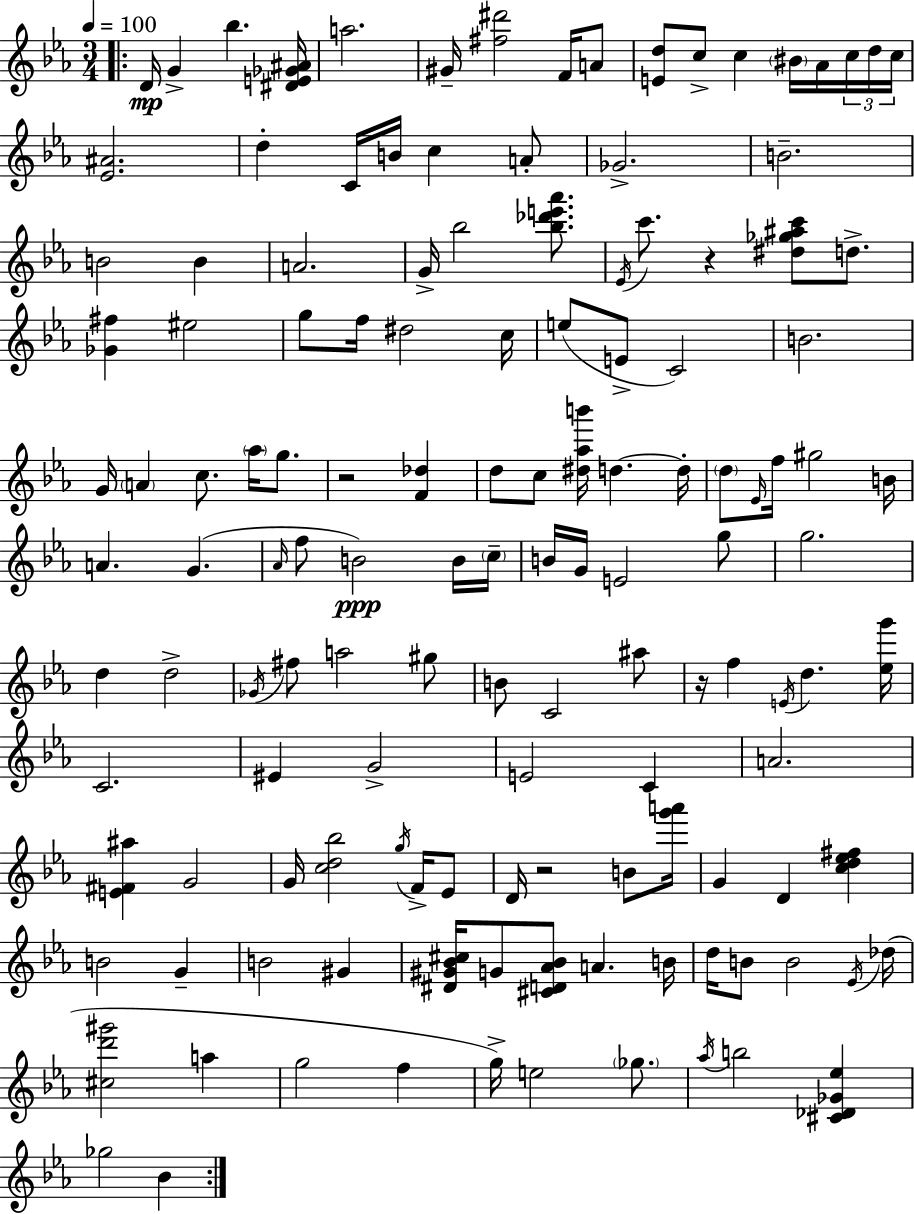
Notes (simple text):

D4/s G4/q Bb5/q. [D#4,E4,Gb4,A#4]/s A5/h. G#4/s [F#5,D#6]/h F4/s A4/e [E4,D5]/e C5/e C5/q B#4/s Ab4/s 3(C5/s D5/s C5/s) [Eb4,A#4]/h. D5/q C4/s B4/s C5/q A4/e Gb4/h. B4/h. B4/h B4/q A4/h. G4/s Bb5/h [Bb5,Db6,E6,Ab6]/e. {Eb4/s} C6/e. R/q [D#5,Gb5,A#5,C6]/e D5/e. [Gb4,F#5]/q E#5/h G5/e F5/s D#5/h C5/s E5/e E4/e C4/h B4/h. G4/s A4/q C5/e. Ab5/s G5/e. R/h [F4,Db5]/q D5/e C5/e [D#5,Ab5,B6]/s D5/q. D5/s D5/e {Eb4/s} F5/s G#5/h B4/s A4/q. G4/q. {Ab4/s} F5/e B4/h B4/s C5/s B4/s G4/s E4/h G5/e G5/h. D5/q D5/h {Gb4/s} F#5/e A5/h G#5/e B4/e C4/h A#5/e R/s F5/q {E4/s} D5/q. [Eb5,G6]/s C4/h. E#4/q G4/h E4/h C4/q A4/h. [E4,F#4,A#5]/q G4/h G4/s [C5,D5,Bb5]/h {G5/s} F4/s Eb4/e D4/s R/h B4/e [G6,A6]/s G4/q D4/q [C5,D5,Eb5,F#5]/q B4/h G4/q B4/h G#4/q [D#4,G#4,Bb4,C#5]/s G4/e [C#4,D4,Ab4,Bb4]/e A4/q. B4/s D5/s B4/e B4/h {Eb4/s} Db5/s [C#5,D6,G#6]/h A5/q G5/h F5/q G5/s E5/h Gb5/e. {Ab5/s} B5/h [C#4,Db4,Gb4,Eb5]/q Gb5/h Bb4/q